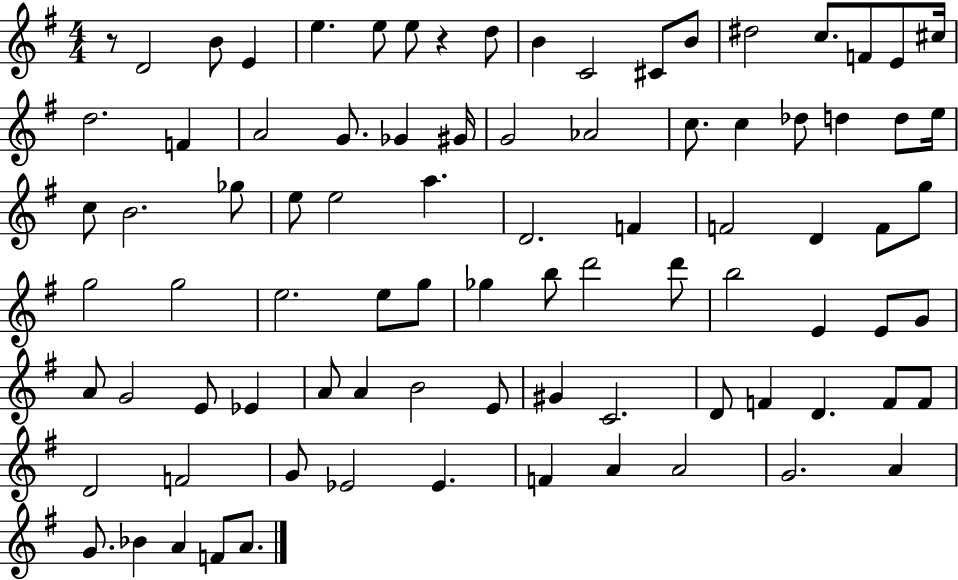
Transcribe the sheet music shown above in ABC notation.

X:1
T:
M:4/4
L:1/8
K:G
z D4 B E2 | e3 e e z2 d | B2 C4 ^C B | ^d4 c3/2 =F E ^c/2 |
d6 =F2 | A4 G3/2 _G2 ^G/2 | G4 _A4 | c3/2 c2 _d =d2 =d e/2 |
c B6 _g | e e4 a3 | D6 =F2 | =F4 D2 =F g |
g4 g4 | e6 e g | _g2 b d'4 d' | b4 E2 E G |
A G4 E _E2 | A A2 B4 E | ^G2 C6 | D =F2 D3 =F =F |
D4 =F4 | G _E4 _E3 | =F2 A2 A4 | G6 A2 |
G3/2 _B2 A2 =F A3/2 |]